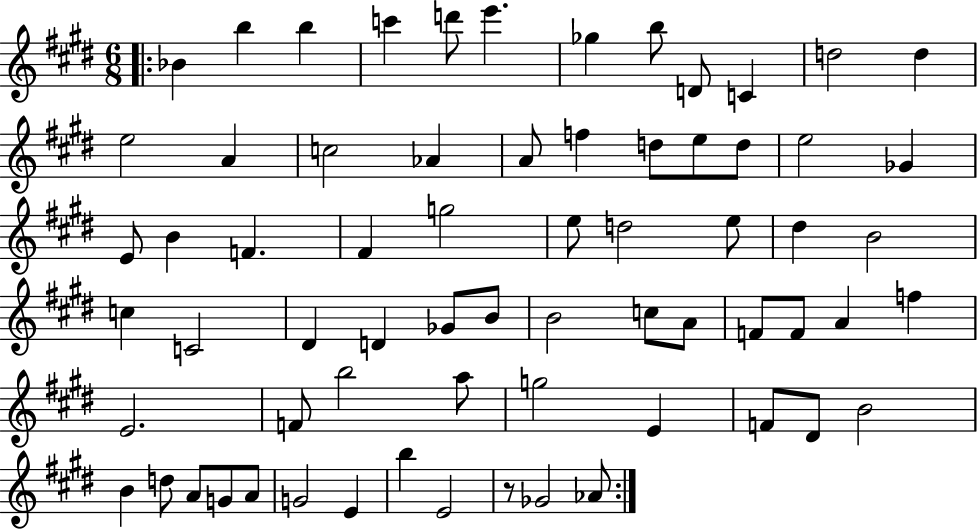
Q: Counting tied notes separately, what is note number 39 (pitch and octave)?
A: B4